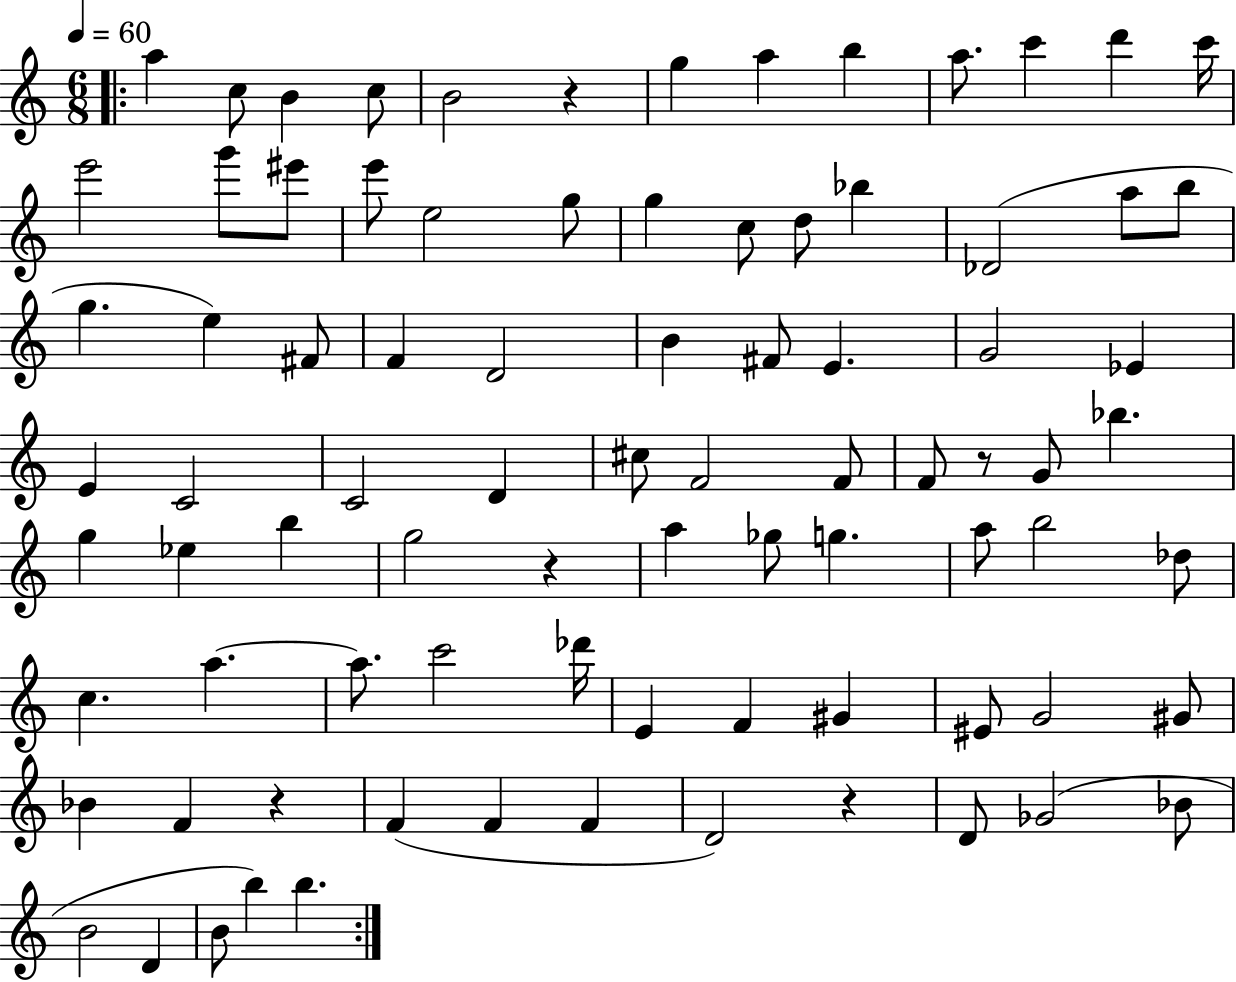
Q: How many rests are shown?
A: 5